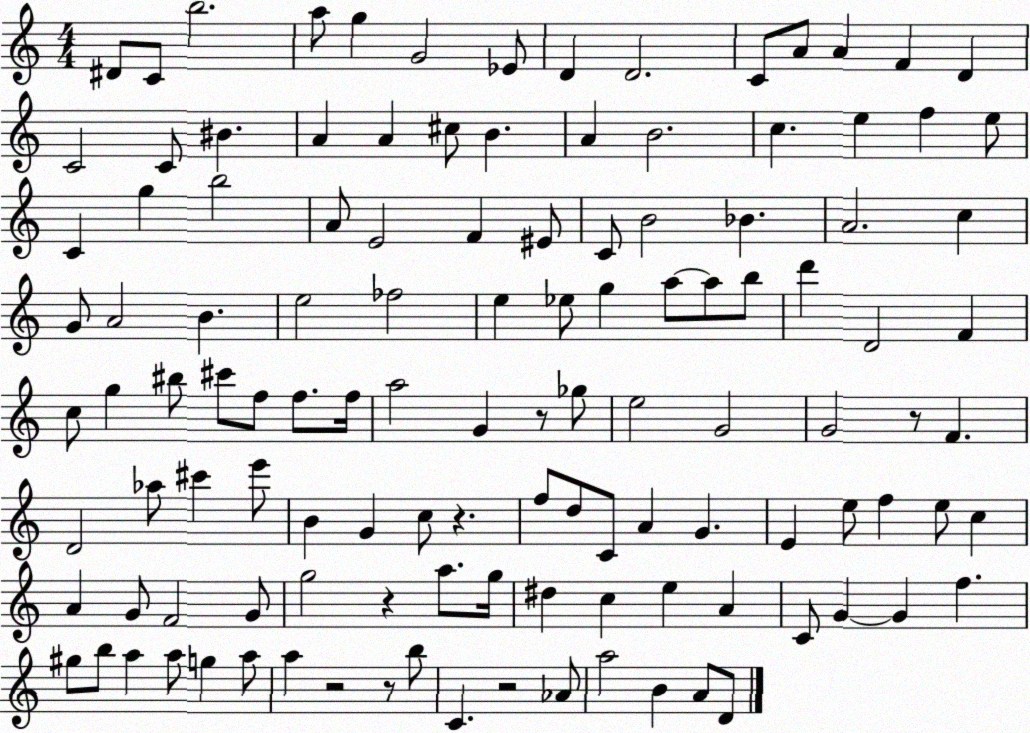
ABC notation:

X:1
T:
M:4/4
L:1/8
K:C
^D C b6 | a g2 G4 _E | D2 D6 | C A A2 F2 D2 |
C4 C ^B3 | A2 A2 ^c B3 | A2 B6 | c3 e2 f2 e |
C2 g2 b4 | A E4 F2 ^E | C B4 _B3 | A6 c2 |
G A4 B3 | e4 _f4 | e2 _e g2 a- a b | d'2 D4 F2 |
c g2 ^b ^c' f f3/2 f/2 | a4 G2 z _g | e4 G4 | G4 z F3 |
D4 _a ^c'2 e' | B2 G2 c z3 | f d C A2 G3 | E2 e f2 e c2 |
A2 G F4 G | g4 z2 a3/2 g/2 | ^d2 c2 e2 A2 | C G2- G2 f3 |
^g b a2 a =g2 a | a2 z4 z b | C3 z4 _A | a4 B2 A D |]